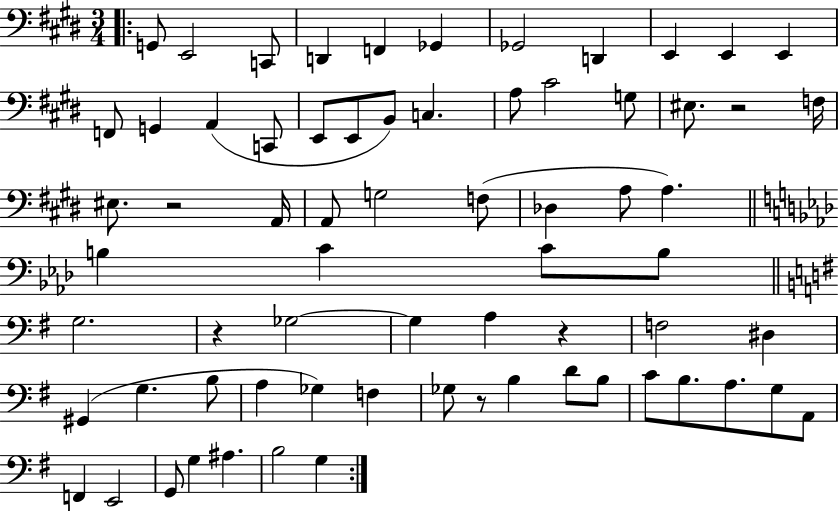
X:1
T:
M:3/4
L:1/8
K:E clef=bass
|: =G,, E,,4 =C,, | =D,,2 =F,,2 _G,,2 | _G,,4 =D,,2 | E,,2 E,,2 E,,2 |
=F,, =G,,2 (A,,2 =C,, | E,, E,, B,,) =C,3 | A, C4 =G, | ^E,3/2 z4 =F,/2 |
^E,3/2 z4 A,,/2 | A,, =G,4 (=F, | _D,2 A, A,3) ||
K:Ab clef=bass
=B,2 C2 C =B, ||
K:Em clef=bass
G,6 | z2 _G,4- | _G,2 A,2 z2 | =F,4 ^D,2 |
(^G,,2 =G,3 B, | A,2 _G,2) =F,2 | _G, z B,2 D B, | C B,3/2 A,3/2 G, A,, |
=F,,2 E,,4 | G,, G,2 ^A,3 | B,4 G,2 :|